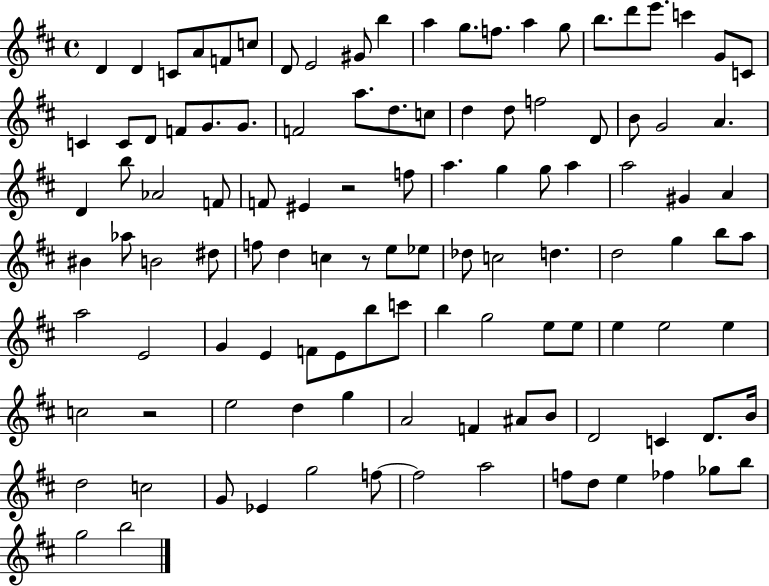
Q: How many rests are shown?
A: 3